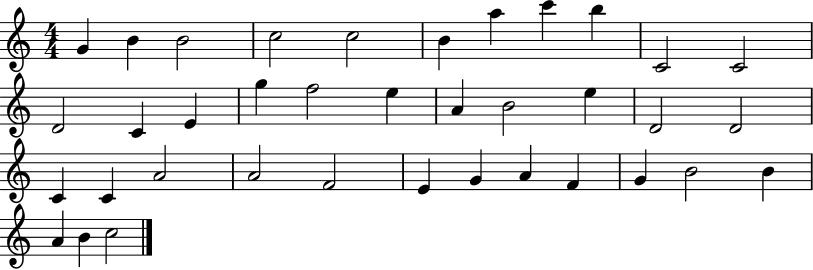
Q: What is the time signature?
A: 4/4